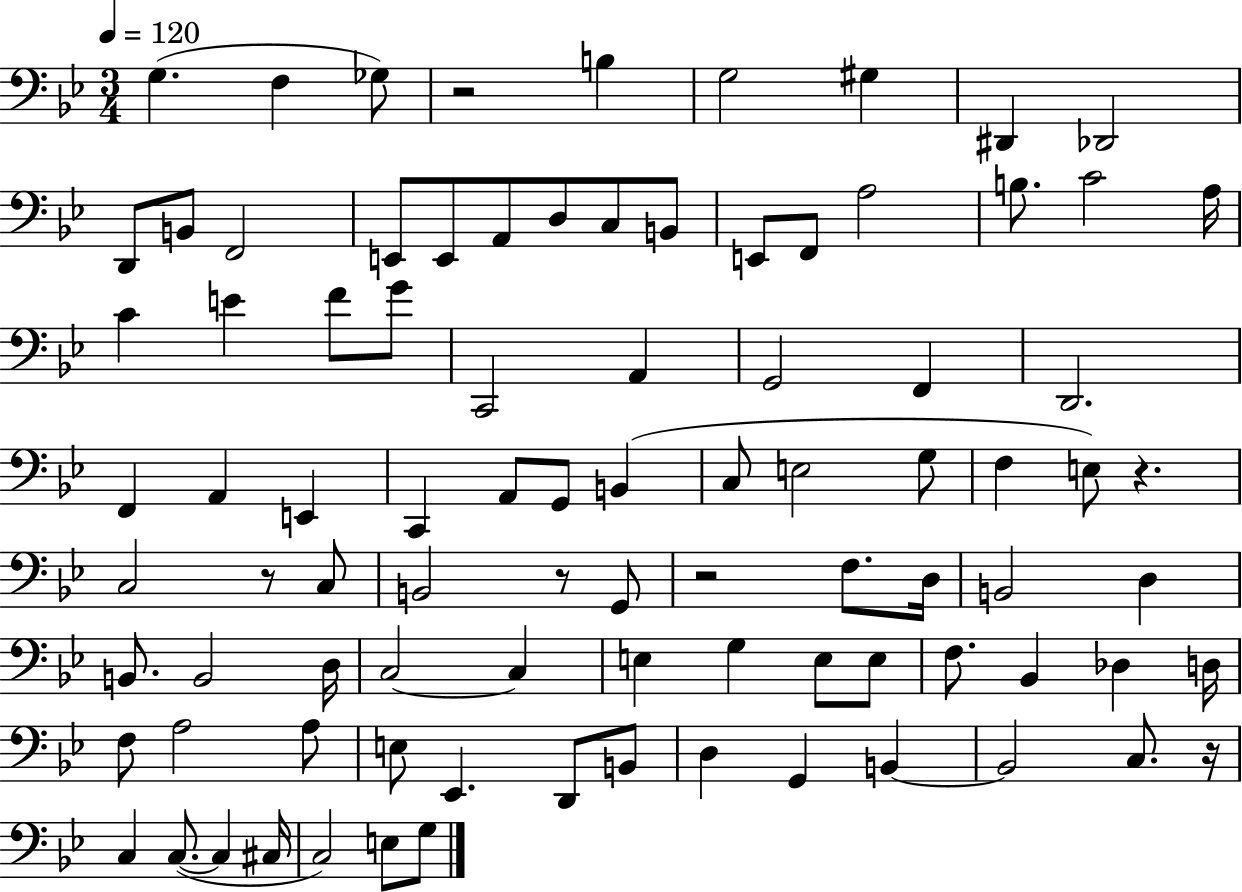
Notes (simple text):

G3/q. F3/q Gb3/e R/h B3/q G3/h G#3/q D#2/q Db2/h D2/e B2/e F2/h E2/e E2/e A2/e D3/e C3/e B2/e E2/e F2/e A3/h B3/e. C4/h A3/s C4/q E4/q F4/e G4/e C2/h A2/q G2/h F2/q D2/h. F2/q A2/q E2/q C2/q A2/e G2/e B2/q C3/e E3/h G3/e F3/q E3/e R/q. C3/h R/e C3/e B2/h R/e G2/e R/h F3/e. D3/s B2/h D3/q B2/e. B2/h D3/s C3/h C3/q E3/q G3/q E3/e E3/e F3/e. Bb2/q Db3/q D3/s F3/e A3/h A3/e E3/e Eb2/q. D2/e B2/e D3/q G2/q B2/q B2/h C3/e. R/s C3/q C3/e. C3/q C#3/s C3/h E3/e G3/e